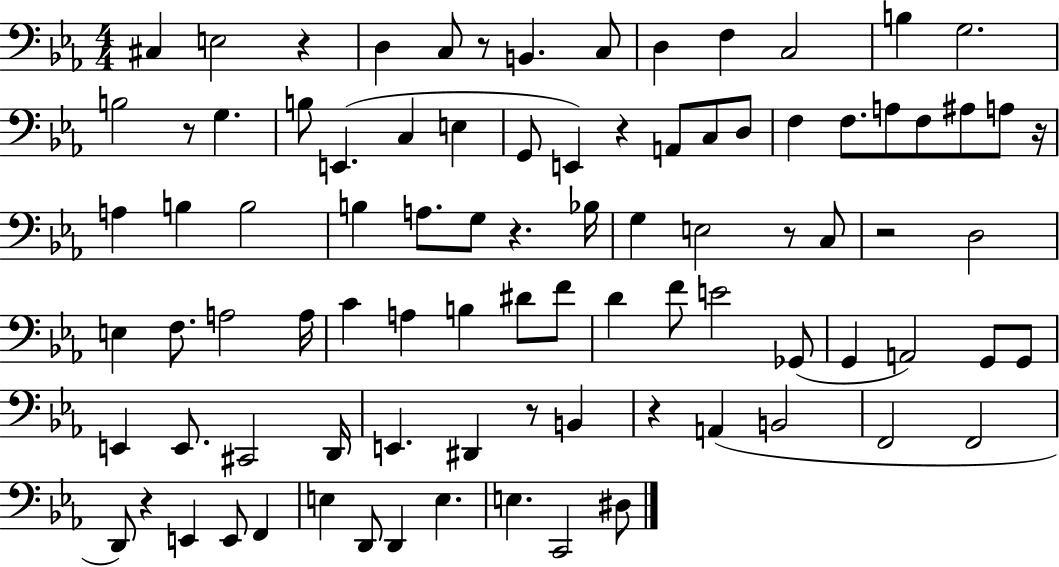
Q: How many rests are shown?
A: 11